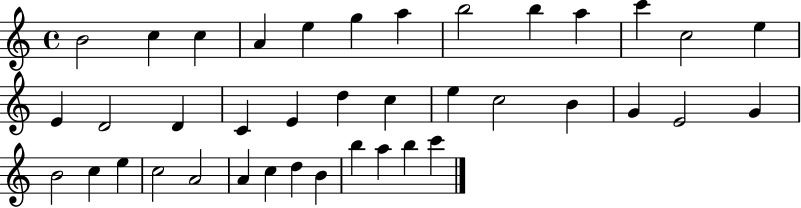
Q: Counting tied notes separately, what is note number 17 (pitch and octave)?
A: C4